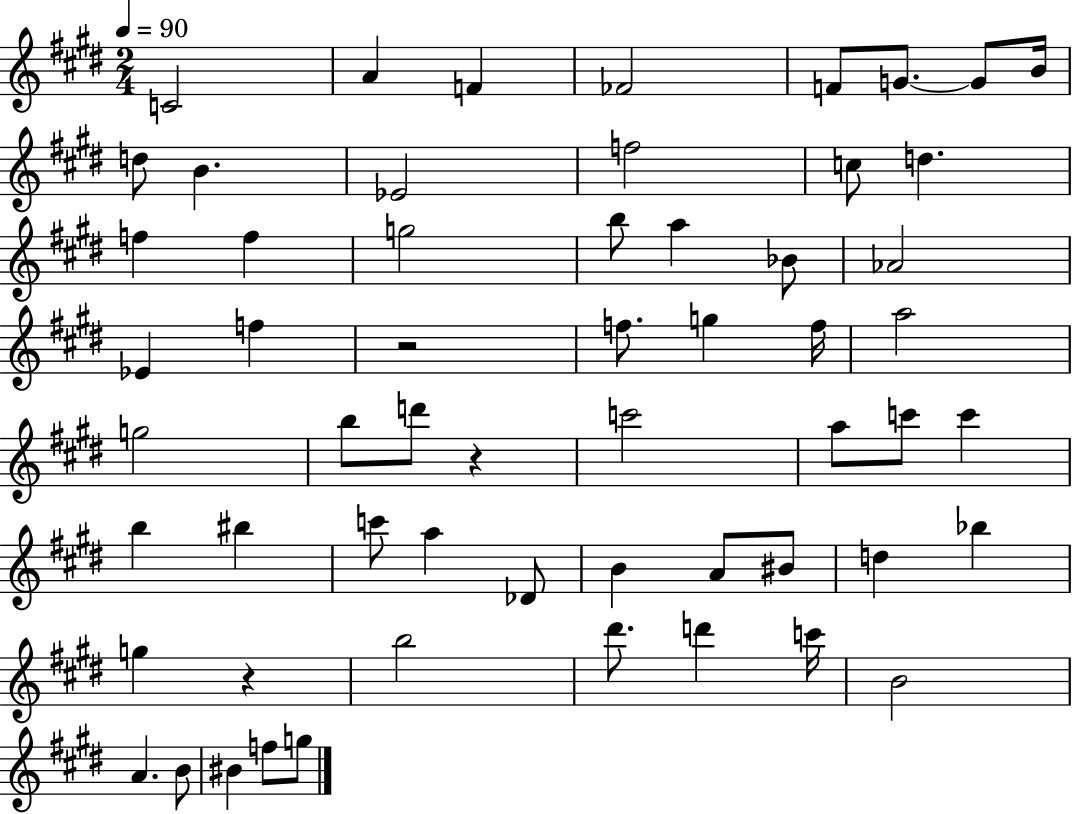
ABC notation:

X:1
T:
M:2/4
L:1/8
Q:1/4=90
K:E
=C4 | A2 =F2 | _F4 | =F =G3/2- =G B/2 |
=d B3 | _E4 | =f4 | =c =d3 |
=f2 =f2 | =g4 | b a2 _B | _A4 |
_E2 =f2 | z4 | =f3/2 =g2 =f/2 | a4 |
=g4 | b =d' z2 | =c'4 | a =c' =c'2 |
b2 ^b2 | =c' a2 _D | B2 A ^B | =d2 _b2 |
=g2 z2 | b4 | d'3/2 =d'2 =c'/2 | B4 |
A3 B | ^B2 =f =g |]